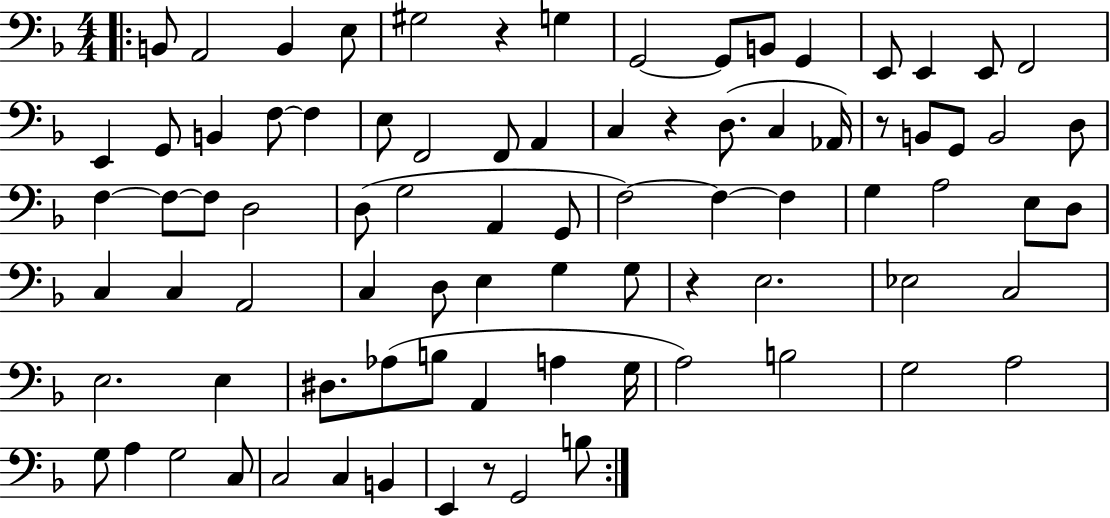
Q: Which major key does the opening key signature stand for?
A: F major